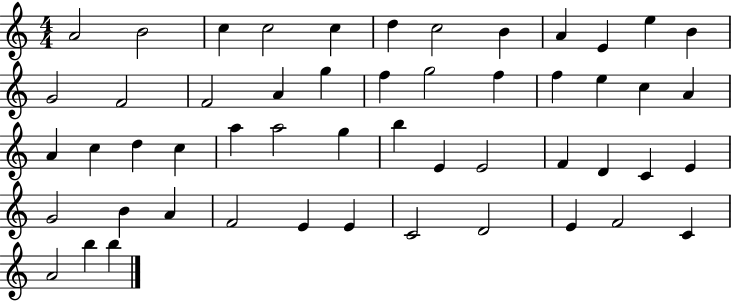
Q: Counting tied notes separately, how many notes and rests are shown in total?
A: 52